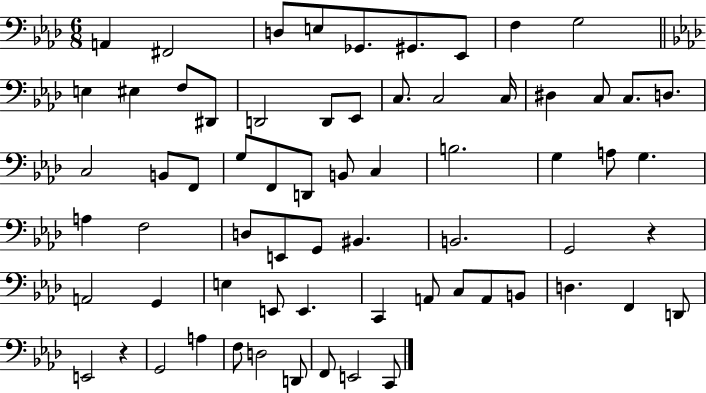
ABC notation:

X:1
T:
M:6/8
L:1/8
K:Ab clef=bass
=A,,2 ^F,,4 | =D, =E, _G,,3/2 ^G,,3/2 _E,, | F,2 G,4 ||
K:Ab clef=bass
=E,2 ^E,2 F, ^D,, | =D,,4 =D,, E,, | C,3/2 C,4 C,/2 | ^D,2 C, C,3/2 =D,3/2 |
C,4 =B,, F,, | G, F,, =D,, =B,, C,2 | =B,6 | G,2 =A, G,3 |
=A,2 F,4 | =D, =E,, G,, ^B,,3 | =B,,6 | G,,4 z2 |
=A,,4 G,,2 | =E,2 =E,, =E,,3 | C,,2 =A,, C, =A,, =B,, | =D,3 F,,2 =D,, |
=E,,4 z2 | G,,4 =A,2 | F, =D,4 =D,, | F,, =E,,4 C,, |]